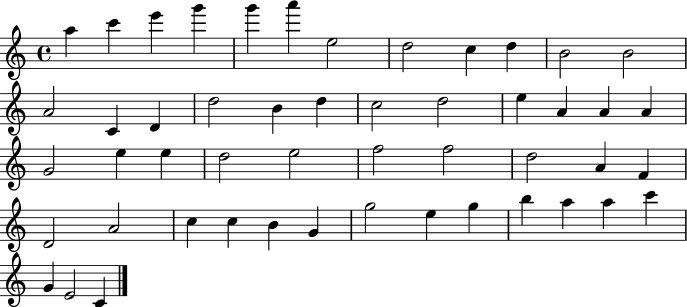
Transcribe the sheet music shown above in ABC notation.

X:1
T:
M:C
L:1/8
K:C
a2 c'2 e'2 g'2 | g'2 a'2 e4 | d4 c2 d2 | B4 B4 |
A4 C2 D2 | d4 B2 d2 | c4 d4 | e2 A2 A2 A2 |
G4 e2 e2 | d4 e4 | f4 f4 | d4 A2 F2 |
D4 A4 | c2 c2 B2 G2 | g4 e2 g2 | b2 a2 a2 c'2 |
G2 E4 C2 |]